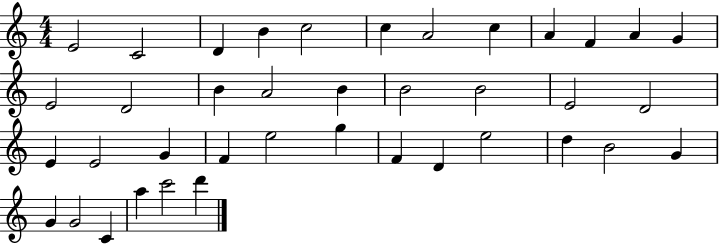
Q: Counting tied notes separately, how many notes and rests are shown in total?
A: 39